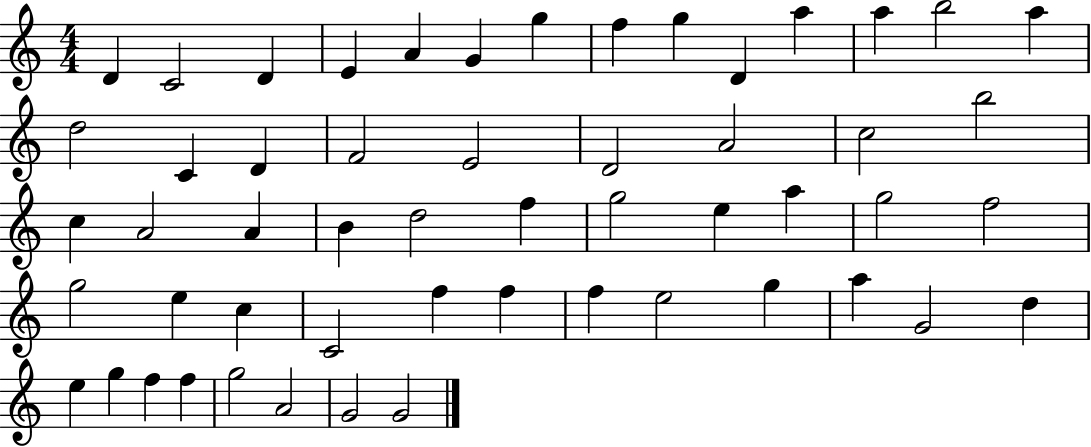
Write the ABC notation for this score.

X:1
T:
M:4/4
L:1/8
K:C
D2 C4 D2 | E2 A2 G2 g2 | f2 g2 D2 a2 | a2 b4 a2 |
d4 C2 D2 | F4 E4 | D4 A4 | c4 b4 |
c2 A4 A2 | B2 d4 f2 | g4 e2 a2 | g4 f4 |
g4 e2 c2 | C4 f2 f2 | f2 e4 g2 | a2 G4 d2 |
e2 g2 f2 f2 | g4 A4 | G4 G4 |]